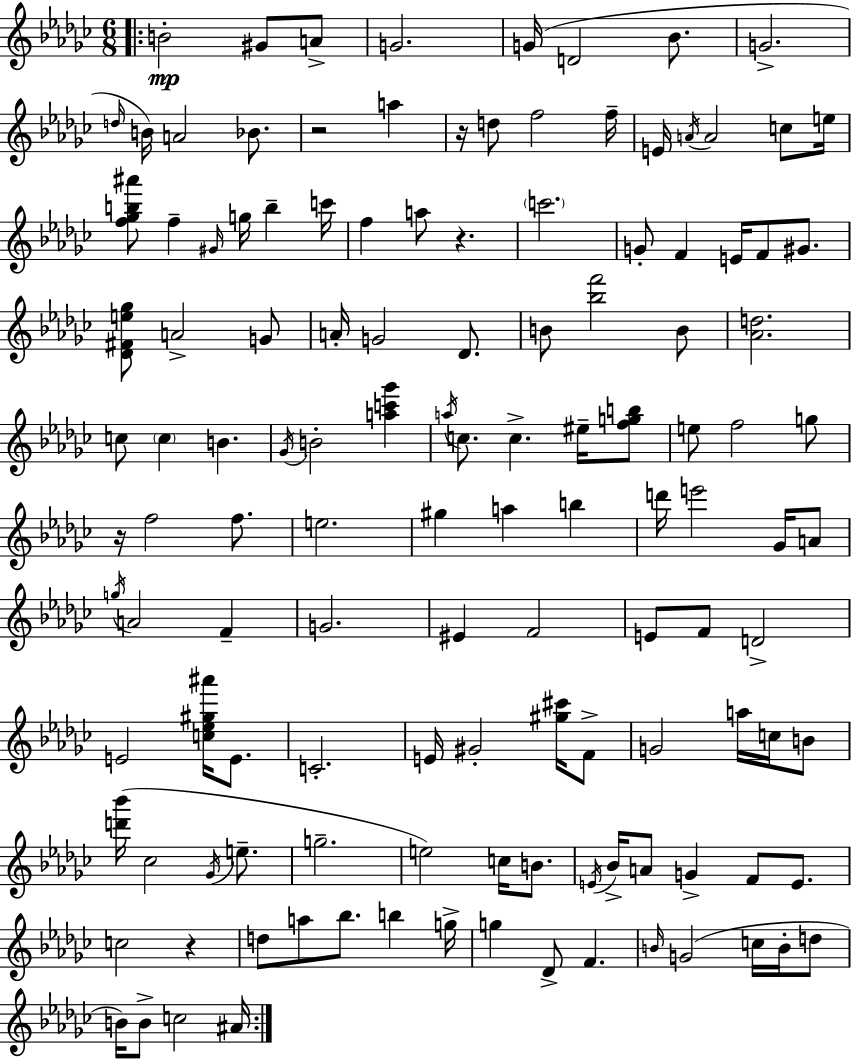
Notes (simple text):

B4/h G#4/e A4/e G4/h. G4/s D4/h Bb4/e. G4/h. {D5/s} B4/s A4/h Bb4/e. R/h A5/q R/s D5/e F5/h F5/s E4/s {A4/s} A4/h C5/e E5/s [F5,Gb5,B5,A#6]/e F5/q {G#4/s} G5/s B5/q C6/s F5/q A5/e R/q. C6/h. G4/e F4/q E4/s F4/e G#4/e. [Db4,F#4,E5,Gb5]/e A4/h G4/e A4/s G4/h Db4/e. B4/e [Bb5,F6]/h B4/e [Ab4,D5]/h. C5/e C5/q B4/q. {Gb4/s} B4/h [A5,C6,Gb6]/q {A5/s} C5/e. C5/q. E#5/s [F5,G5,B5]/e E5/e F5/h G5/e R/s F5/h F5/e. E5/h. G#5/q A5/q B5/q D6/s E6/h Gb4/s A4/e {G5/s} A4/h F4/q G4/h. E#4/q F4/h E4/e F4/e D4/h E4/h [C5,Eb5,G#5,A#6]/s E4/e. C4/h. E4/s G#4/h [G#5,C#6]/s F4/e G4/h A5/s C5/s B4/e [D6,Bb6]/s Cb5/h {Gb4/s} E5/e. G5/h. E5/h C5/s B4/e. {E4/s} Bb4/s A4/e G4/q F4/e E4/e. C5/h R/q D5/e A5/e Bb5/e. B5/q G5/s G5/q Db4/e F4/q. {B4/s} G4/h C5/s B4/s D5/e B4/s B4/e C5/h A#4/s